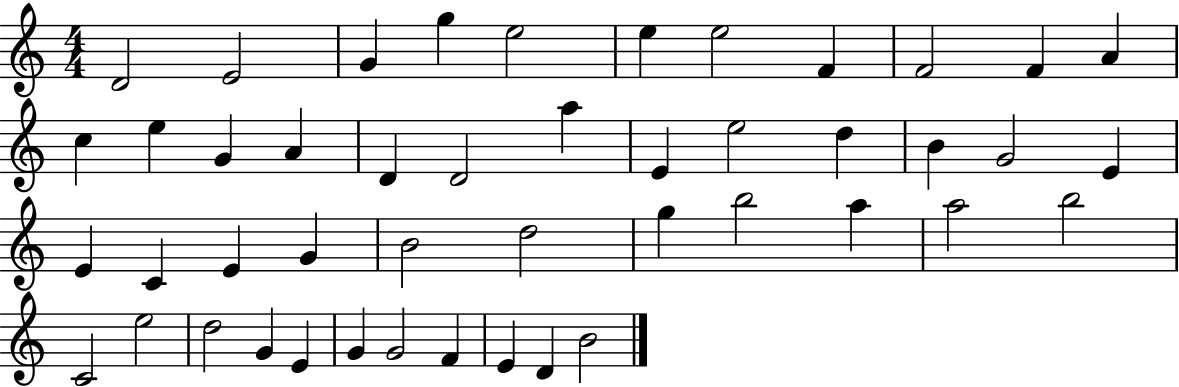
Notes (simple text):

D4/h E4/h G4/q G5/q E5/h E5/q E5/h F4/q F4/h F4/q A4/q C5/q E5/q G4/q A4/q D4/q D4/h A5/q E4/q E5/h D5/q B4/q G4/h E4/q E4/q C4/q E4/q G4/q B4/h D5/h G5/q B5/h A5/q A5/h B5/h C4/h E5/h D5/h G4/q E4/q G4/q G4/h F4/q E4/q D4/q B4/h